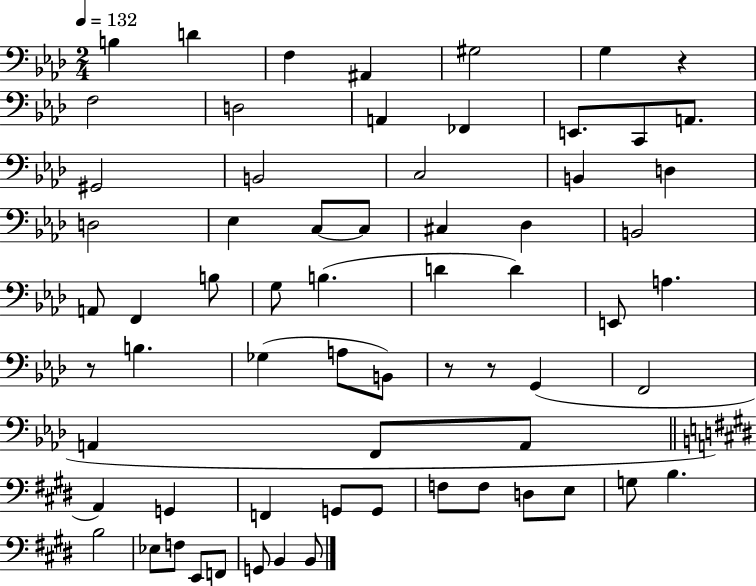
{
  \clef bass
  \numericTimeSignature
  \time 2/4
  \key aes \major
  \tempo 4 = 132
  b4 d'4 | f4 ais,4 | gis2 | g4 r4 | \break f2 | d2 | a,4 fes,4 | e,8. c,8 a,8. | \break gis,2 | b,2 | c2 | b,4 d4 | \break d2 | ees4 c8~ c8 | cis4 des4 | b,2 | \break a,8 f,4 b8 | g8 b4.( | d'4 d'4) | e,8 a4. | \break r8 b4. | ges4( a8 b,8) | r8 r8 g,4( | f,2 | \break a,4 f,8 a,8 | \bar "||" \break \key e \major a,4) g,4 | f,4 g,8 g,8 | f8 f8 d8 e8 | g8 b4. | \break b2 | ees8 f8 e,8 f,8 | g,8 b,4 b,8 | \bar "|."
}